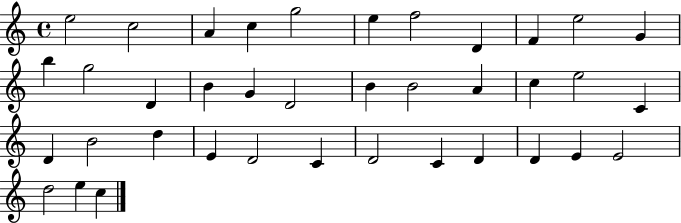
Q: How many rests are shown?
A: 0